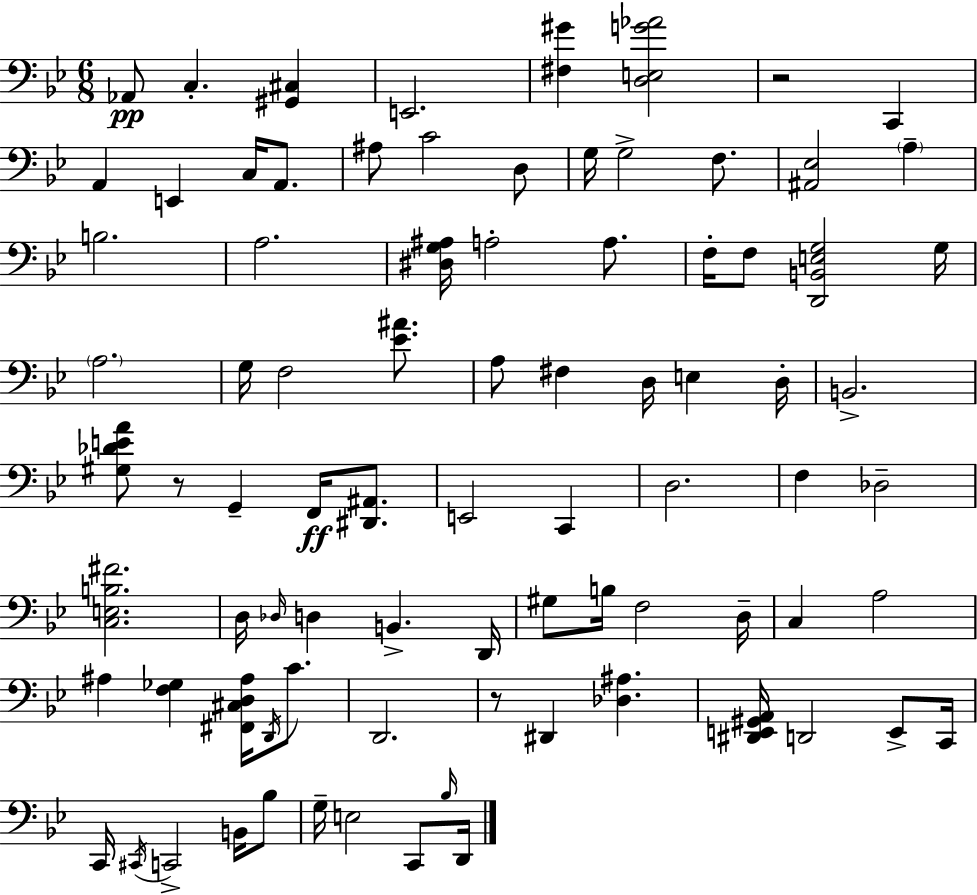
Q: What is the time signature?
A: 6/8